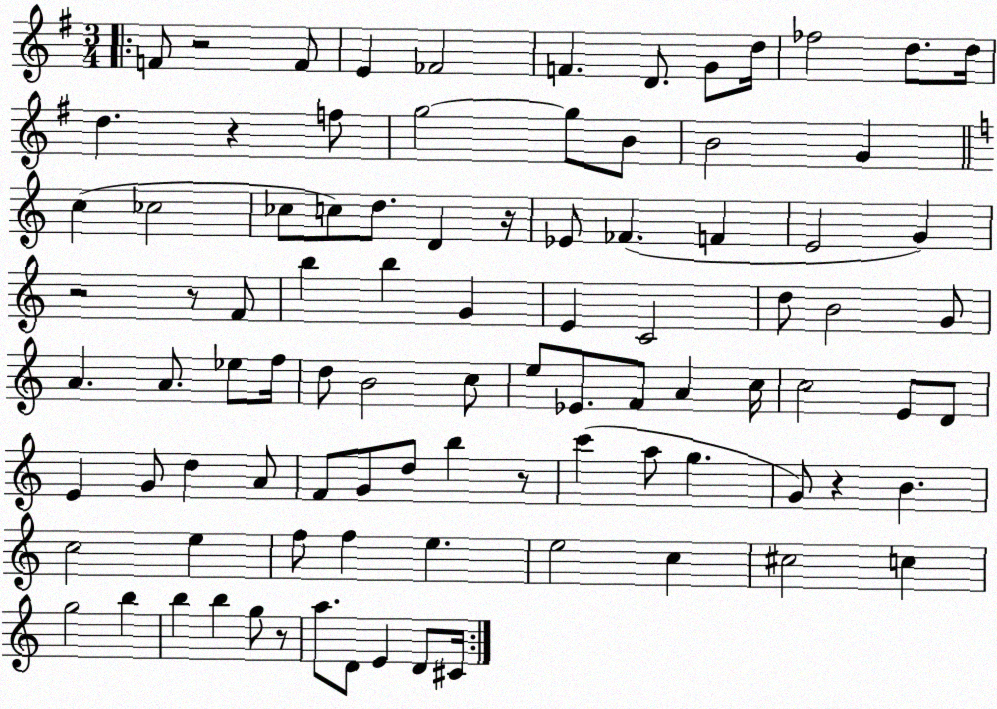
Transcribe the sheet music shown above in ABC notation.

X:1
T:
M:3/4
L:1/8
K:G
|: =F z4 =F | E2 _F4 | =F3 D3/2 G d/2 | _f4 d3/2 d/2 |
d3 z2 =f | g4- g B | B4 G2 ||
K:Am
(c2 _c4 | _c =c) d3/2 D2 z/2 | _E (_F3 =F2 | E4 G2) |
z4 z F | b2 b2 G2 | E2 C4 | d B4 G |
A3 A3/2 _e f/2 | d B4 c | e _E3/2 F A2 c/2 | c4 E D |
E2 G d2 A | F G d b2 z | (c'2 a g3 | G) z2 B3 |
c4 e2 | f f2 e3 | e4 c2 | ^c4 =c2 |
g4 b2 | b2 b2 g z | a3/2 D E2 D ^C/2 :|